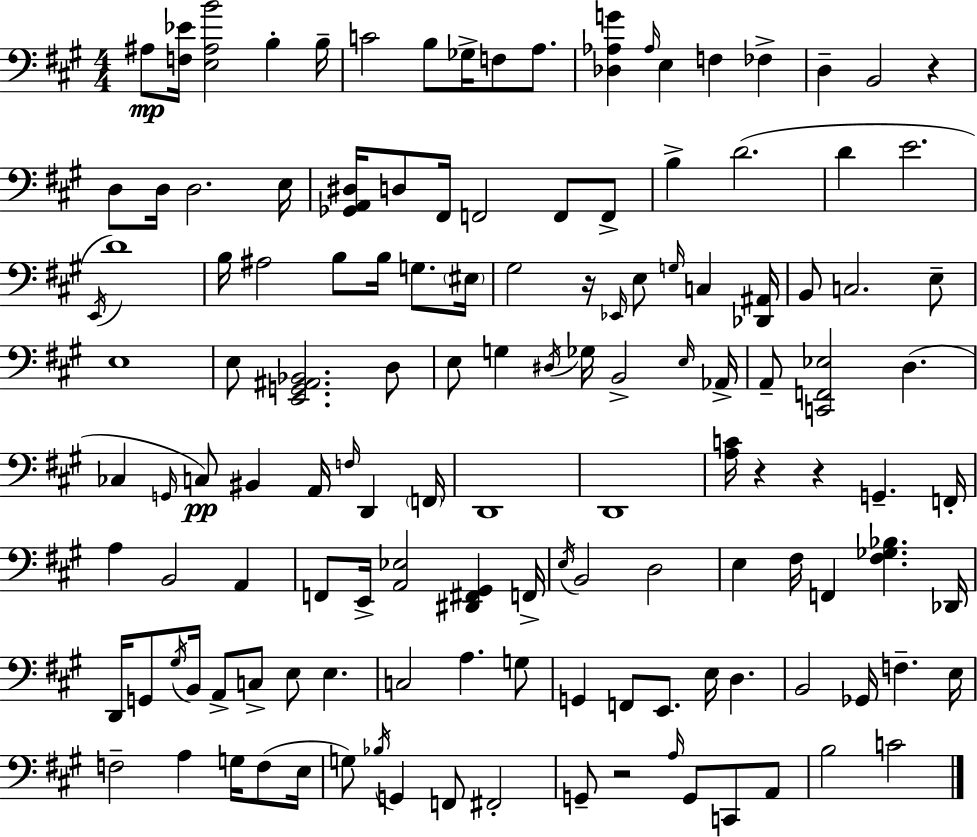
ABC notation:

X:1
T:
M:4/4
L:1/8
K:A clef=bass
!mp!^A, [=F,_E]/2 [=E,^A,B]4 .B,2 !tenuto!B,/2 | =C4 B, !accent!_G,/2 =F, A,3/2 | [_D,_A,=G]2 {_A,/2} E,2 =F,2 !accent!_F,2 | !tenuto!D,2 B,,4 z2 |
D, D,/2 D,6 E,/2 | [_G,,A,,^D,]/2 =D, F,,/2 =F,,4 =F,, !accent!=F,, | !accent!B,2 (D6 | D2 E6 |
{/E,,/2} D8) | B,/2 ^A,4 B, B,/2 =G,3/2 ^E,/2 | G,4 z/2 {_E,,/2} =E, {=G,/2} =C,2 [_D,,^A,,]/2 | B,, =C,6 !tenuto!E, |
E,8 | E, [E,,=G,,^A,,_B,,]6 D, | E, =G,2 {/^D,/2} _G,/2 !accent!B,,4 {E,/2} !accent!_A,,/2 | !tenuto!A,, [=C,,=F,,_E,]4 (D,3 |
_C,2 {=G,,/2} !pp!=C,) ^B,,2 A,,/2 {=F,/2} D,,2 =F,,/2 | D,,8 | D,,8 | [A,=C]/2 z2 z2 !tenuto!=G,,3 .=F,,/2 |
A,2 B,,4 A,,2 | =F,, !accent!E,,/2 [A,,_E,]4 [^D,,^F,,G,,]2 !accent!=F,,/2 | {/E,/2} B,,4 D,4 | E,2 F,/2 =F,,2 [^F,_G,_B,]3 _D,,/2 |
D,,/2 =G,, {/^G,/2} B,,/2 !accent!A,, !accent!=C, E, E,3 | =C,4 A,3 =G, | =G,,2 =F,, E,,3/2 E,/2 D,3 | B,,4 _G,,/2 !tenuto!=F,3 E,/2 |
!tenuto!=F,4 A,2 =G,/2 (=F, E,/2 | =G,) {/_B,/2} =G,,2 =F,, .^F,,4 | !tenuto!=G,, z4 {A,/2} =G,, =C,, A,, | B,4 =C4 |]